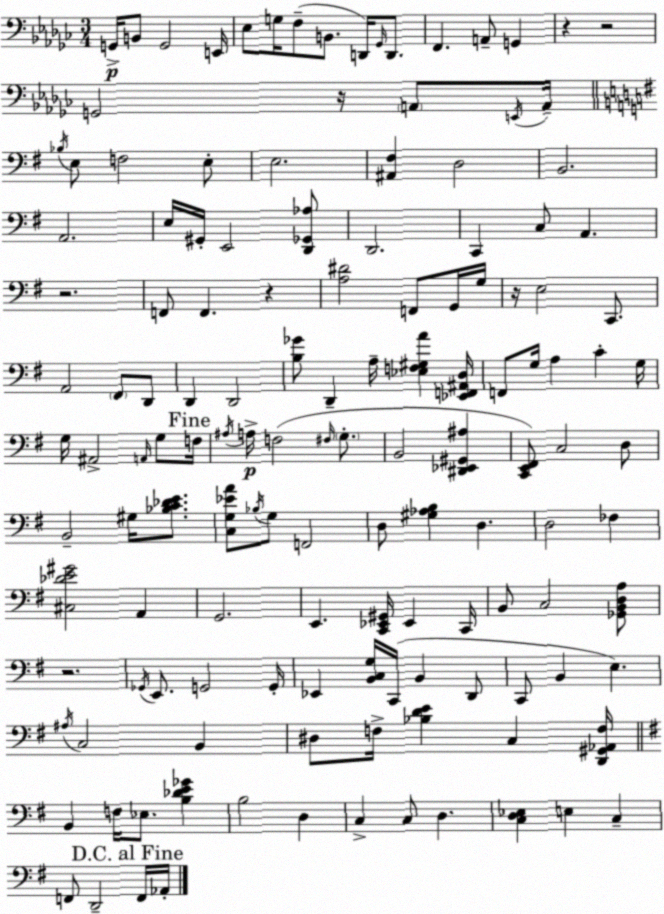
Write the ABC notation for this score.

X:1
T:
M:3/4
L:1/8
K:Ebm clef=bass
!p!!accent!=G,,/2 =B,, =G,,4 =E,,/2 | E, =G,/2 (!tenuto!F, =B,,3/2 =D,,/2) {_G,,/2} =D,,3/2 | F,,3 !tenuto!=A,, =G,,2 | z2 z4 |
=G,,4 z/2 =A,, {/=E,,/2} !tenuto!=A,,/2 ||
K:G clef=bass
{/_B,/2} E, =F,4 .E, | E,6 | [^A,,F,]2 D,4 | B,,6 |
A,,6 | E,/2 .^G,,/2 E,,4 [D,,_G,,_A,] | D,,6 | C,,2 C, A,,3 |
z6 | =F,, =F,,3 z2 | [A,^D]4 =F,, G,,/2 G,/2 | z/2 E,4 C,,3/2 |
A,,4 F,, D,, | D,,2 D,,4 | [B,_G] !tenuto!D,,2 !tenuto!A,/2 [_E,=F,^G,A]2 [_E,,=F,,^A,,D,]/2 | =F,, G,/2 A,2 .C2 G,/2 |
G,/2 !accent!^A,,4 {=A,,/2} G, =F,/2 "^Fine"| {/^A,/2} !p!!accent!=A,/2 (=F,4 {^F,/2} .G,3/2 | B,,4 [^D,,_E,,^G,,^A,]2 | [C,,E,,F,,]) C,4 D, |
!tenuto!B,,4 ^G,/2 [_B,C_DE]3/2 | [C,G,_EA] {/_B,/2} G, =F,,4 | D, [^G,_A,B,]2 D,3 | D,4 _F,2 |
[^C,_DE^G]4 A,,2 | G,,6 | E,,3 [C,,_E,,^G,,]/2 _E,,2 C,,/2 | B,, C,4 [_G,,B,,D,A,] |
z6 | {/_G,,/2} E,,3/2 =G,,4 .=G,,/2 | _E,,2 [B,,C,G,]/2 (C,,/2 B,,2 D,, | C,, B,,2 E,3) |
{/^A,/2} C,4 B,,2 | ^D, !accent!=F,/2 [_B,=DE]2 C,2 [=D,,^G,,_A,,=F,]/2 ||
K:G clef=bass
B,,2 =F,/2 _E,3/2 [B,_D=E_G]2 | B,4 D,2 | !accent!C,2 C, D,3 | [C,D,_E,]2 =E,2 !tenuto!C,2 |
=F,, !tenuto!D,,4 =F,,/2 ._A,,/2 "^D.C. al Fine"|]